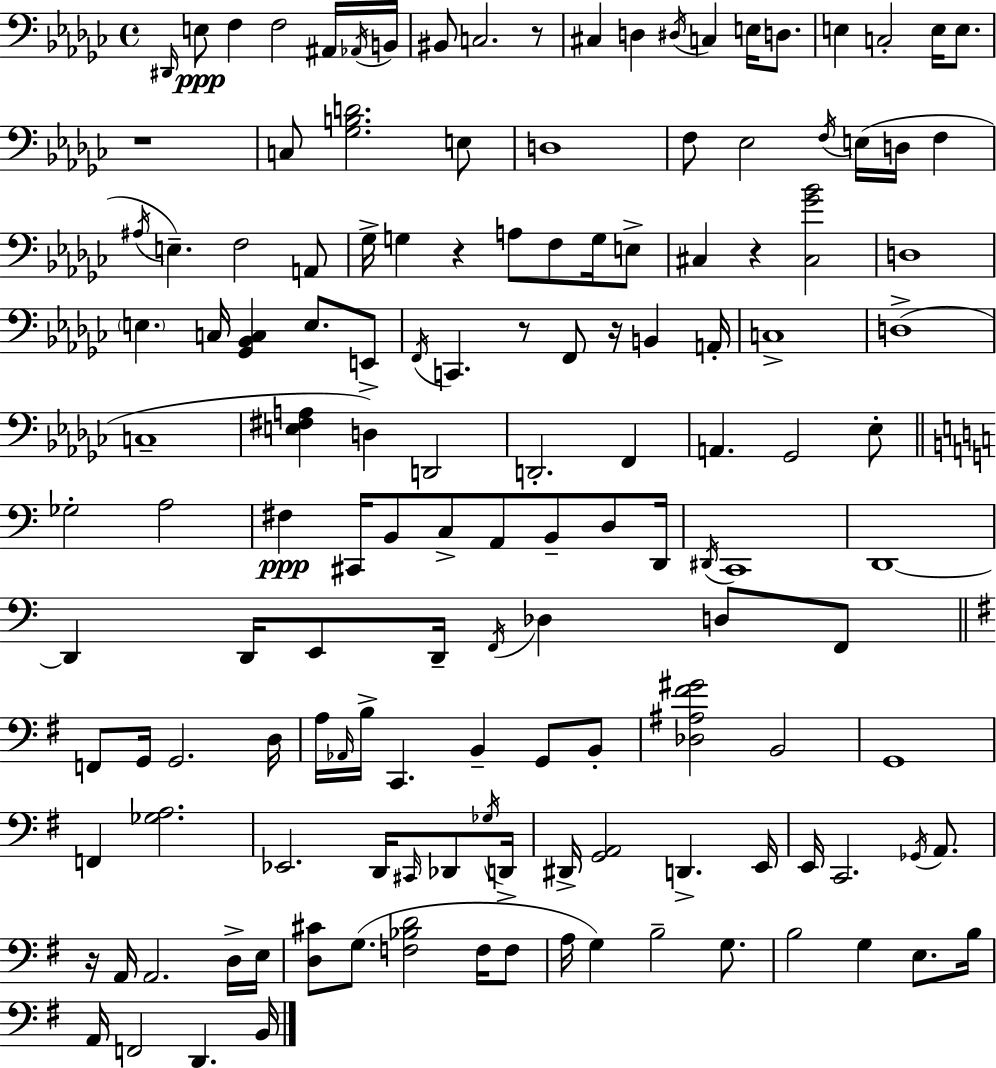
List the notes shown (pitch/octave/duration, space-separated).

{D#2/s} E3/e F3/q F3/h A#2/s {Ab2/s} B2/s B#2/e C3/h. R/e C#3/q D3/q {D#3/s} C3/q E3/s D3/e. E3/q C3/h E3/s E3/e. R/w C3/e [Gb3,B3,D4]/h. E3/e D3/w F3/e Eb3/h {F3/s} E3/s D3/s F3/q {A#3/s} E3/q. F3/h A2/e Gb3/s G3/q R/q A3/e F3/e G3/s E3/e C#3/q R/q [C#3,Gb4,Bb4]/h D3/w E3/q. C3/s [Gb2,Bb2,C3]/q E3/e. E2/e {F2/s} C2/q. R/e F2/e R/s B2/q A2/s C3/w D3/w C3/w [E3,F#3,A3]/q D3/q D2/h D2/h. F2/q A2/q. Gb2/h Eb3/e Gb3/h A3/h F#3/q C#2/s B2/e C3/e A2/e B2/e D3/e D2/s {D#2/s} C2/w D2/w D2/q D2/s E2/e D2/s {F2/s} Db3/q D3/e F2/e F2/e G2/s G2/h. D3/s A3/s {Ab2/s} B3/s C2/q. B2/q G2/e B2/e [Db3,A#3,F#4,G#4]/h B2/h G2/w F2/q [Gb3,A3]/h. Eb2/h. D2/s {C#2/s} Db2/e {Gb3/s} D2/s D#2/s [G2,A2]/h D2/q. E2/s E2/s C2/h. {Gb2/s} A2/e. R/s A2/s A2/h. D3/s E3/s [D3,C#4]/e G3/e. [F3,Bb3,D4]/h F3/s F3/e A3/s G3/q B3/h G3/e. B3/h G3/q E3/e. B3/s A2/s F2/h D2/q. B2/s